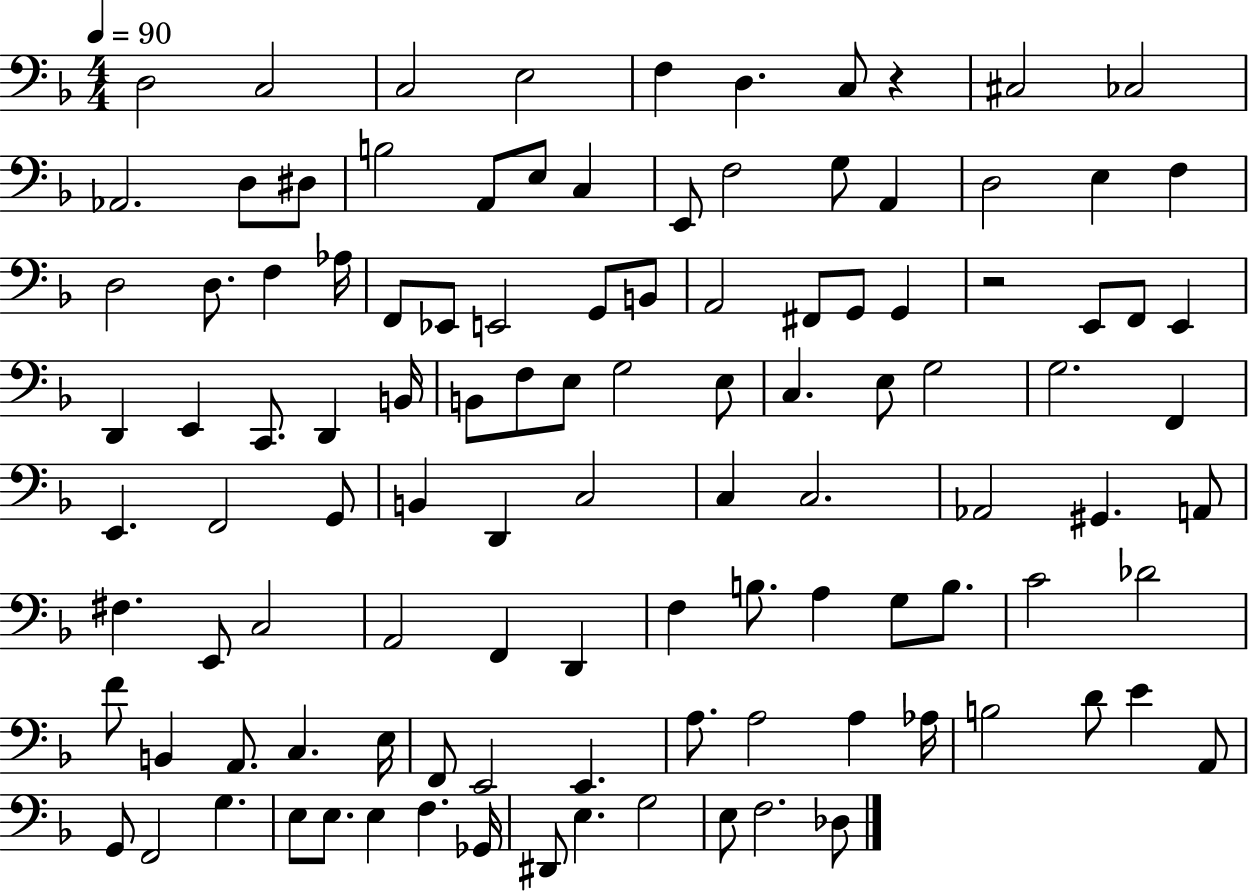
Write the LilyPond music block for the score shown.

{
  \clef bass
  \numericTimeSignature
  \time 4/4
  \key f \major
  \tempo 4 = 90
  d2 c2 | c2 e2 | f4 d4. c8 r4 | cis2 ces2 | \break aes,2. d8 dis8 | b2 a,8 e8 c4 | e,8 f2 g8 a,4 | d2 e4 f4 | \break d2 d8. f4 aes16 | f,8 ees,8 e,2 g,8 b,8 | a,2 fis,8 g,8 g,4 | r2 e,8 f,8 e,4 | \break d,4 e,4 c,8. d,4 b,16 | b,8 f8 e8 g2 e8 | c4. e8 g2 | g2. f,4 | \break e,4. f,2 g,8 | b,4 d,4 c2 | c4 c2. | aes,2 gis,4. a,8 | \break fis4. e,8 c2 | a,2 f,4 d,4 | f4 b8. a4 g8 b8. | c'2 des'2 | \break f'8 b,4 a,8. c4. e16 | f,8 e,2 e,4. | a8. a2 a4 aes16 | b2 d'8 e'4 a,8 | \break g,8 f,2 g4. | e8 e8. e4 f4. ges,16 | dis,8 e4. g2 | e8 f2. des8 | \break \bar "|."
}